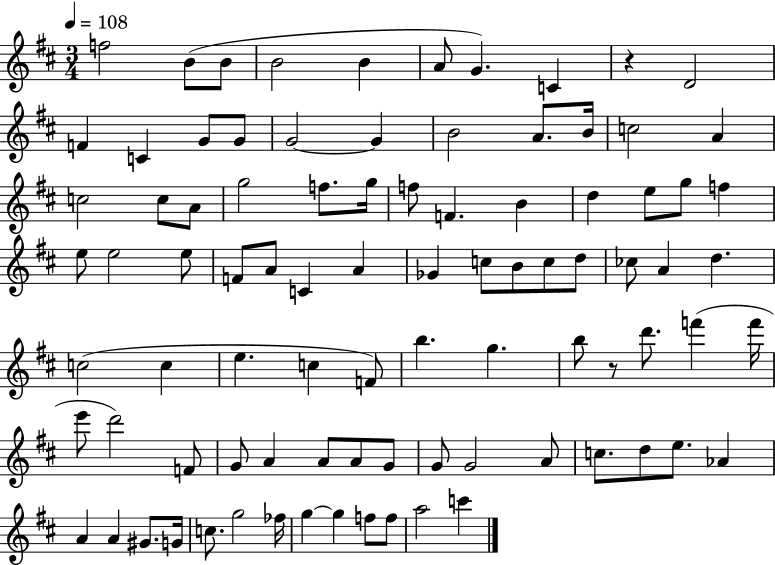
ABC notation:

X:1
T:
M:3/4
L:1/8
Q:1/4=108
K:D
=f4 (B B | B4 B2 | A G3) =C2 | z2 D4 |
=F2 =C2 G G | G4- G2 | B4 A3/2 B/2 | =c4 A2 |
=c4 =c A | g4 =f3/2 g/2 | =f =F3 B2 | d2 e g =f2 |
e e4 e | =F A =C2 A2 | _G2 =c B =c d | _c A2 d3 |
(=c4 =c2 | e3 =c2 =F) | b3 g3 | b z d'3/2 (=f'2 =f'/2 |
e' d'4) =F | G A2 A A G | G G4 A | =c3/2 d e3/2 _A2 |
A2 A2 ^G3/2 =G/2 | =c3/2 g4 _f/2 | g2- g2 =f =f | a4 =c'2 |]